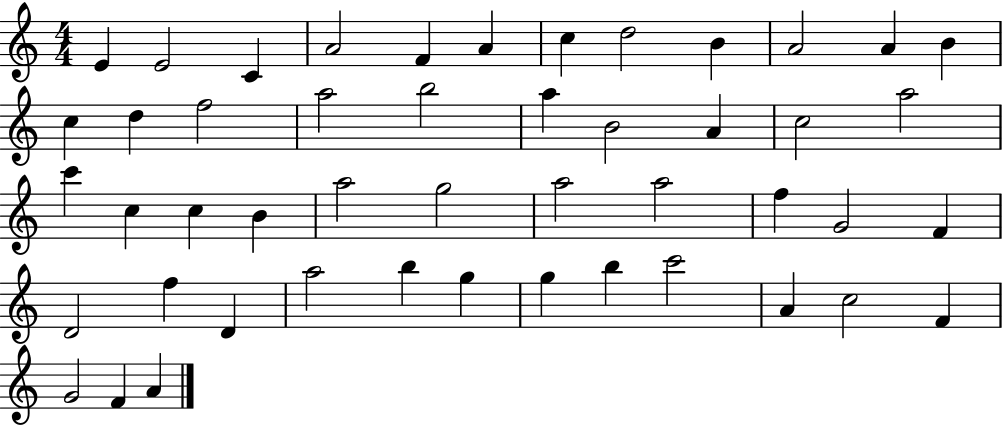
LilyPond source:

{
  \clef treble
  \numericTimeSignature
  \time 4/4
  \key c \major
  e'4 e'2 c'4 | a'2 f'4 a'4 | c''4 d''2 b'4 | a'2 a'4 b'4 | \break c''4 d''4 f''2 | a''2 b''2 | a''4 b'2 a'4 | c''2 a''2 | \break c'''4 c''4 c''4 b'4 | a''2 g''2 | a''2 a''2 | f''4 g'2 f'4 | \break d'2 f''4 d'4 | a''2 b''4 g''4 | g''4 b''4 c'''2 | a'4 c''2 f'4 | \break g'2 f'4 a'4 | \bar "|."
}